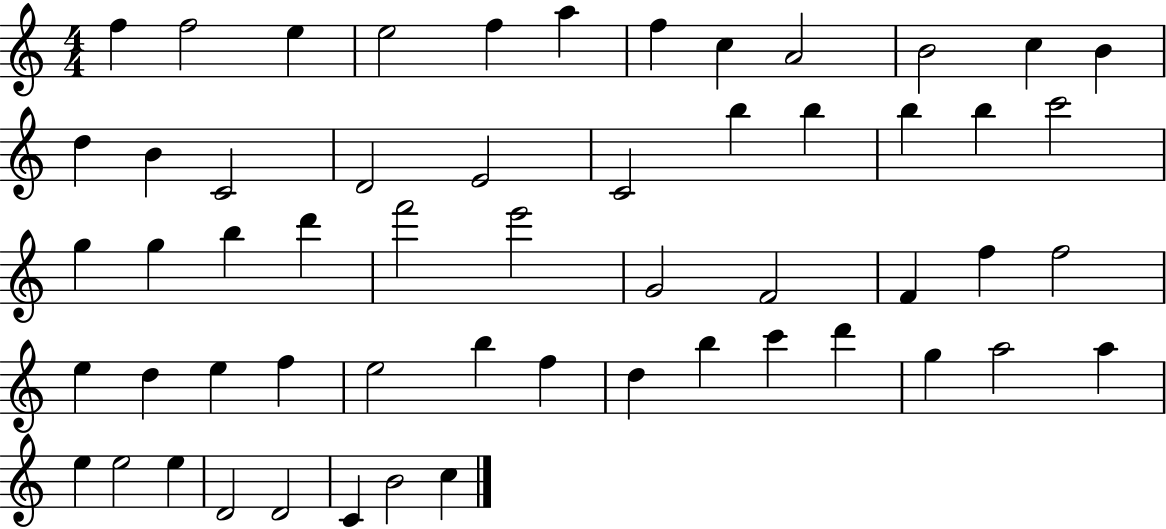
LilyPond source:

{
  \clef treble
  \numericTimeSignature
  \time 4/4
  \key c \major
  f''4 f''2 e''4 | e''2 f''4 a''4 | f''4 c''4 a'2 | b'2 c''4 b'4 | \break d''4 b'4 c'2 | d'2 e'2 | c'2 b''4 b''4 | b''4 b''4 c'''2 | \break g''4 g''4 b''4 d'''4 | f'''2 e'''2 | g'2 f'2 | f'4 f''4 f''2 | \break e''4 d''4 e''4 f''4 | e''2 b''4 f''4 | d''4 b''4 c'''4 d'''4 | g''4 a''2 a''4 | \break e''4 e''2 e''4 | d'2 d'2 | c'4 b'2 c''4 | \bar "|."
}